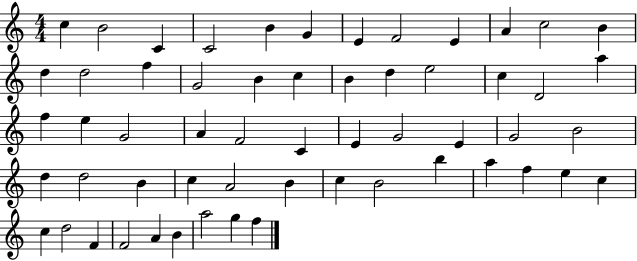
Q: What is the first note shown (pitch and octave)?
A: C5